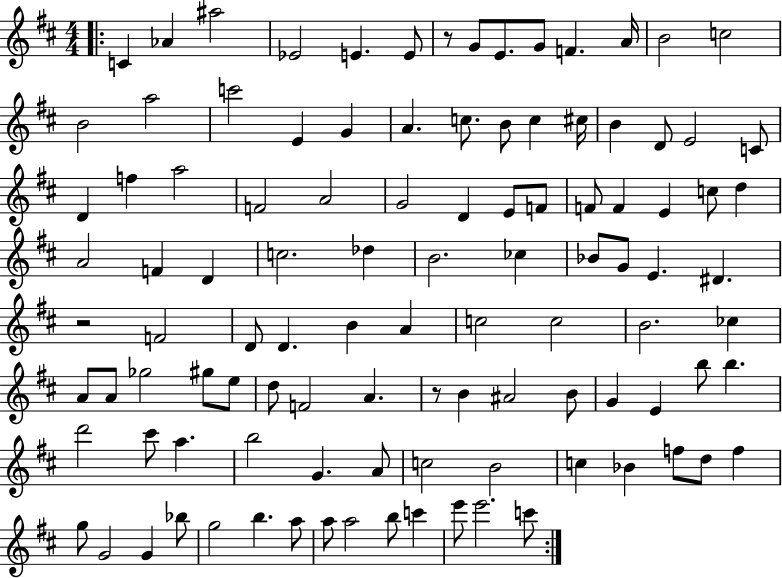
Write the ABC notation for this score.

X:1
T:
M:4/4
L:1/8
K:D
|: =C2 _A2 ^a4 | _E4 =E3 =E | z G E3/2 G =F3 A/2 | B4 =c4 |
B4 a4 | =c'4 E2 G2 | A3 =c3/2 B =c2 ^c/2 | B2 D E4 =C |
D2 =f2 a4 | =F4 A4 | G4 D2 E =F | =F =F2 E2 =c d2 |
A4 =F2 D2 | =c6 _d2 | B6 _c2 | _B G E3 ^D3 |
z4 =F4 | D D3 B2 A2 | =c4 =c4 | B6 _c2 |
A A _g4 ^g e | d =F4 A3 | z B2 ^A4 B | G2 E2 b b3 |
d'4 c' a3 | b4 G3 A | =c4 B4 | =c2 _B2 =f d =f2 |
g G4 G2 _b | g4 b3 a | a a4 b =c'2 | e' e'6 =c' :|